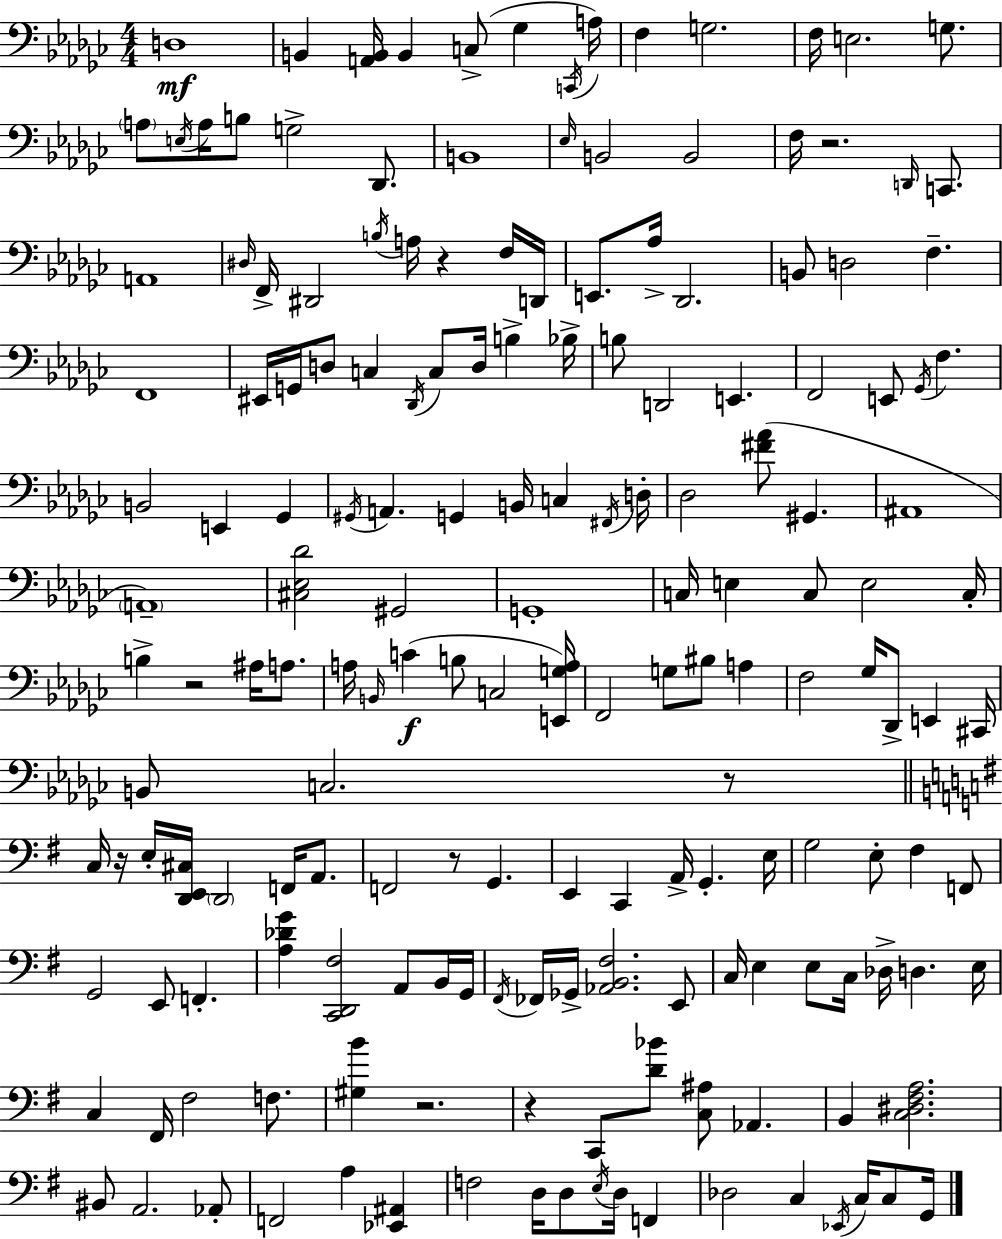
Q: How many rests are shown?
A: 8